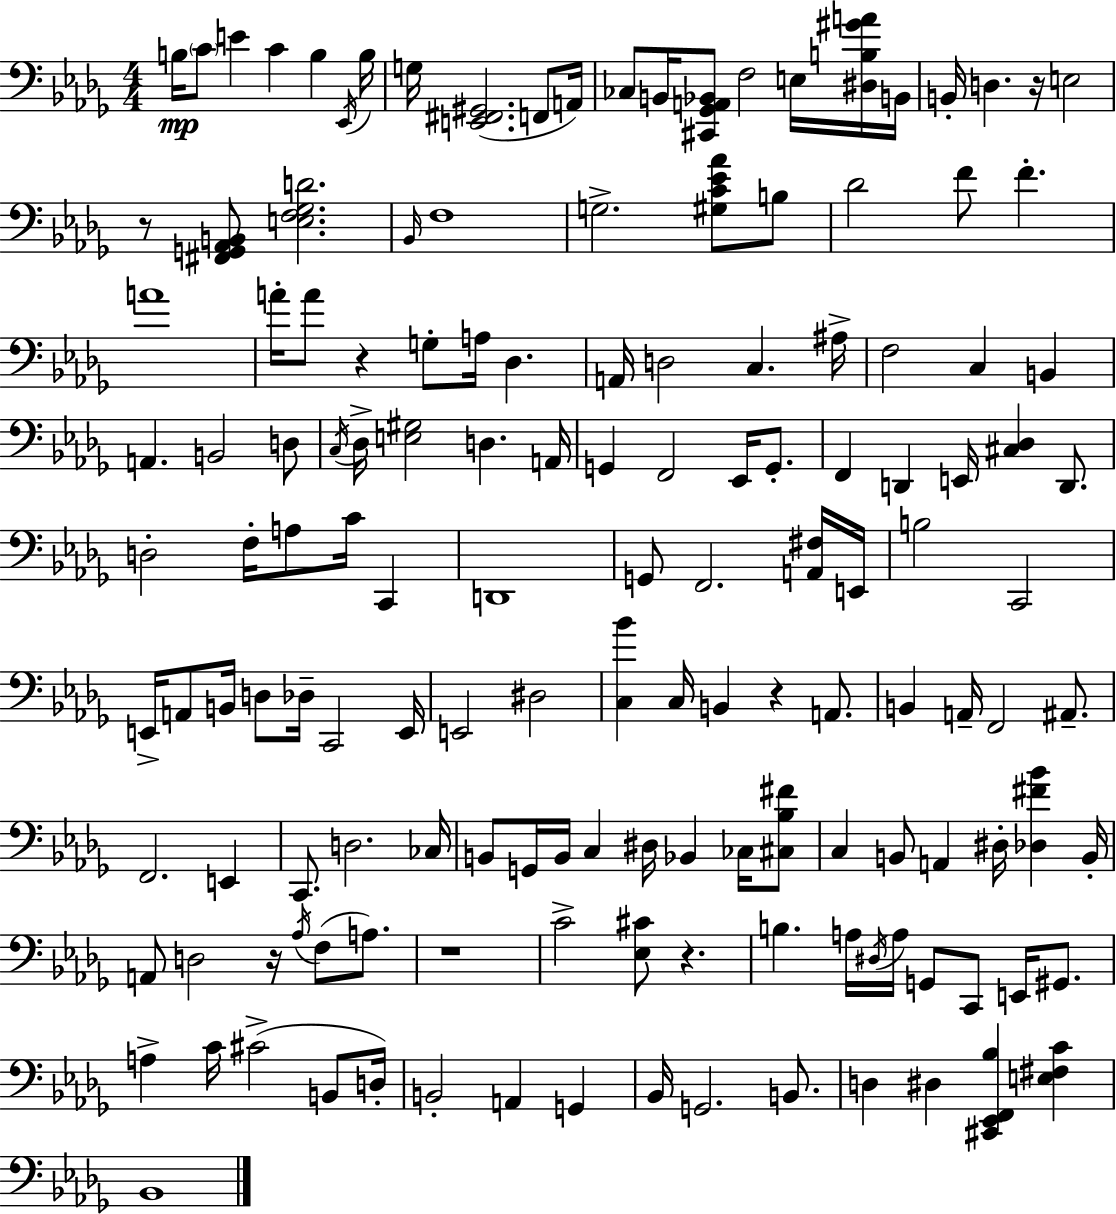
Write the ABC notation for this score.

X:1
T:
M:4/4
L:1/8
K:Bbm clef=bass
!mp!=B,/2 C =E2 C2 =B,2 {/_E,,/2} =B,/2 | =G,/2 ([=E,,^F,,^G,,]6 =F,, =A,,/2) | _C, =B,,/2 [^C,,G,,=A,,_B,,] F,4 =E,/2 [^D,=B,^G=A]/2 =B,,/2 | .=B,,/2 =D,3 z/2 =E,4 |
z [^F,,=G,,A,,=B,,] [=E,=F,_G,=D]6 | {B,,/2} F,8 | !accent!=G,6 [^G,CEA] =B, | D4 F .F3 |
=A8 | .=A/2 =A z2 .=G, =A,/2 D,3 | =A,,/2 =D,4 C,3 !accent!^A,/2 | F,4 C,2 =B,,2 |
=A,,3 =B,,4 =D, | {/C,/2} !accent!D,/2 [=E,^G,]4 =D,3 =A,,/2 | =G,,2 F,,4 E,,/2 .=G,,3/2 | F,,2 =D,,2 =E,,/2 [^C,_D,]2 =D,,3/2 |
.=D,4 .F,/2 =A, C/2 C,,2 | =D,,8 | =G,, F,,6 [=A,,^F,]/2 =E,,/2 | =B,4 C,,4 |
!accent!=E,,/2 =A,, =B,,/2 =D, !tenuto!_D,/2 C,,4 =E,,/2 | =E,,4 ^D,4 | [C,B]2 C,/2 =B,,2 z2 =A,,3/2 | =B,,2 !tenuto!=A,,/2 F,,4 !tenuto!^A,,3/2 |
F,,6 =E,,2 | C,,3/2 =D,6 _C,/2 | =B,, =G,,/2 =B,,/2 C,2 ^D,/2 _B,,2 _C,/2 [^C,_B,^F] | C,2 =B,, =A,,2 .^D,/2 [_D,^F_B]2 .=B,,/2 |
=A,, =D,4 z/2 {/_A,/2} (F, =A,3/2) | z8 | !accent!C4 [E,^C] z3 | =B,3 =A,/2 {/^D,/2} =A,/2 =G,, C,, =E,,/2 ^G,,3/2 |
!accent!=A,2 C/2 (!accent!^C4 =B,, .=D,/2) | .=B,,4 =A,,2 =G,,2 | B,,/2 =G,,6 =B,,3/2 | =D,2 ^D,2 [^C,,E,,F,,B,]2 [=E,^F,=C]2 |
B,,8 |]